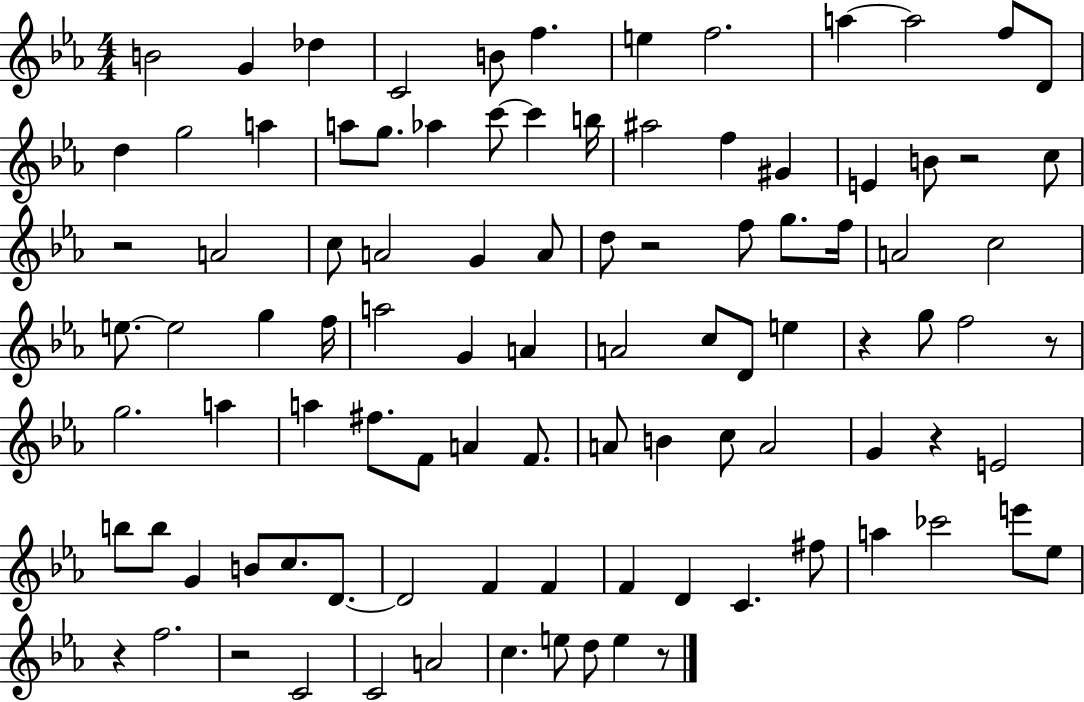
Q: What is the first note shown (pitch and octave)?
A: B4